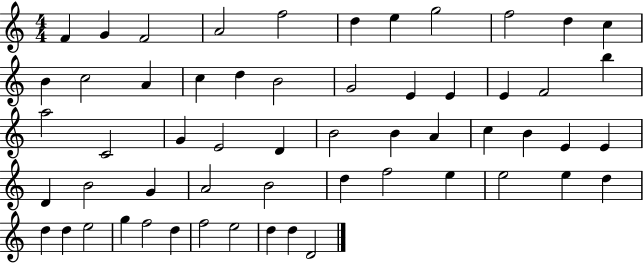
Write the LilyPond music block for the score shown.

{
  \clef treble
  \numericTimeSignature
  \time 4/4
  \key c \major
  f'4 g'4 f'2 | a'2 f''2 | d''4 e''4 g''2 | f''2 d''4 c''4 | \break b'4 c''2 a'4 | c''4 d''4 b'2 | g'2 e'4 e'4 | e'4 f'2 b''4 | \break a''2 c'2 | g'4 e'2 d'4 | b'2 b'4 a'4 | c''4 b'4 e'4 e'4 | \break d'4 b'2 g'4 | a'2 b'2 | d''4 f''2 e''4 | e''2 e''4 d''4 | \break d''4 d''4 e''2 | g''4 f''2 d''4 | f''2 e''2 | d''4 d''4 d'2 | \break \bar "|."
}